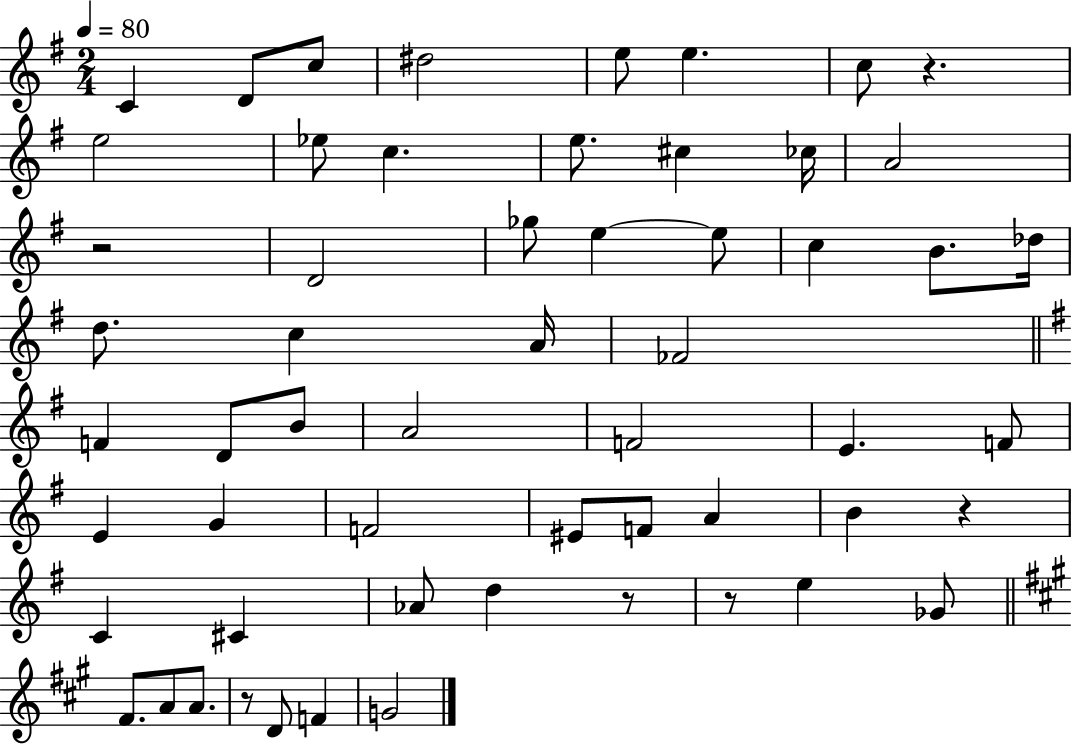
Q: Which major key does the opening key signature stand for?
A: G major